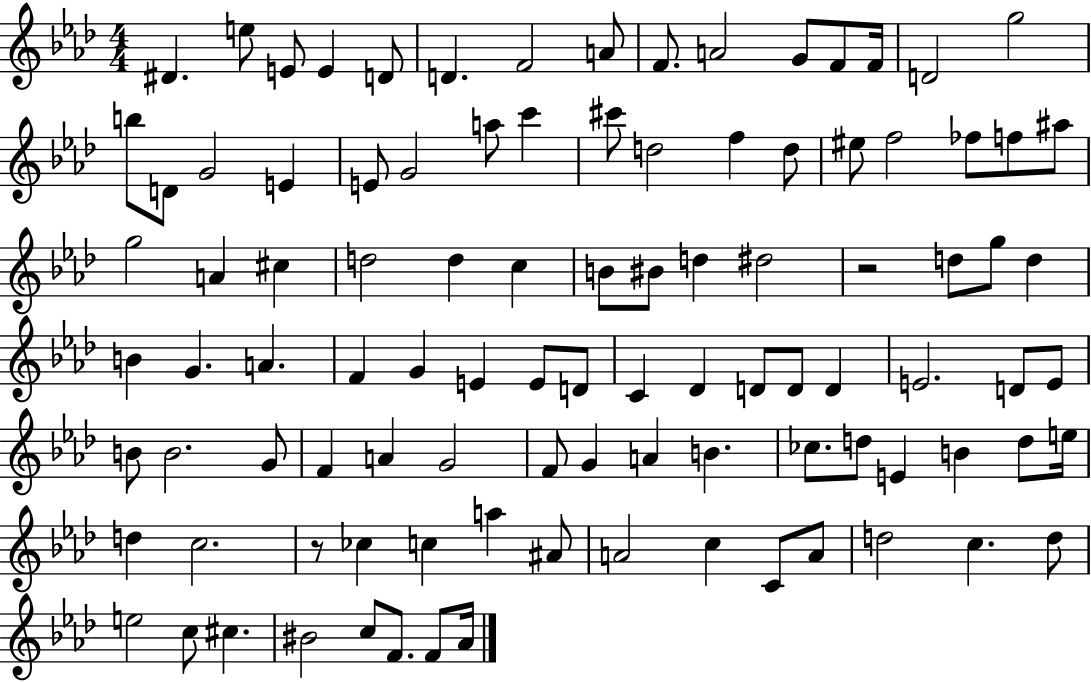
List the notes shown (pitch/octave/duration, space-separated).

D#4/q. E5/e E4/e E4/q D4/e D4/q. F4/h A4/e F4/e. A4/h G4/e F4/e F4/s D4/h G5/h B5/e D4/e G4/h E4/q E4/e G4/h A5/e C6/q C#6/e D5/h F5/q D5/e E#5/e F5/h Fb5/e F5/e A#5/e G5/h A4/q C#5/q D5/h D5/q C5/q B4/e B#4/e D5/q D#5/h R/h D5/e G5/e D5/q B4/q G4/q. A4/q. F4/q G4/q E4/q E4/e D4/e C4/q Db4/q D4/e D4/e D4/q E4/h. D4/e E4/e B4/e B4/h. G4/e F4/q A4/q G4/h F4/e G4/q A4/q B4/q. Cb5/e. D5/e E4/q B4/q D5/e E5/s D5/q C5/h. R/e Cb5/q C5/q A5/q A#4/e A4/h C5/q C4/e A4/e D5/h C5/q. D5/e E5/h C5/e C#5/q. B#4/h C5/e F4/e. F4/e Ab4/s